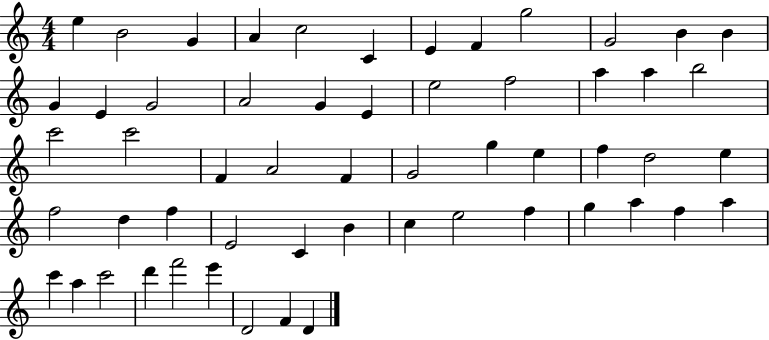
X:1
T:
M:4/4
L:1/8
K:C
e2 B4 G2 | A2 c4 C2 | E2 F2 g4 | G4 B2 B2 |
G2 E2 G4 | A4 G2 E2 | e4 f4 | a2 a2 b4 |
c'4 c'4 | F2 A4 F2 | G4 g2 e2 | f2 d4 e2 |
f4 d2 f2 | E4 C2 B2 | c2 e4 f2 | g2 a2 f2 a2 |
c'2 a2 c'4 | d'2 f'4 e'2 | D4 F2 D2 |]